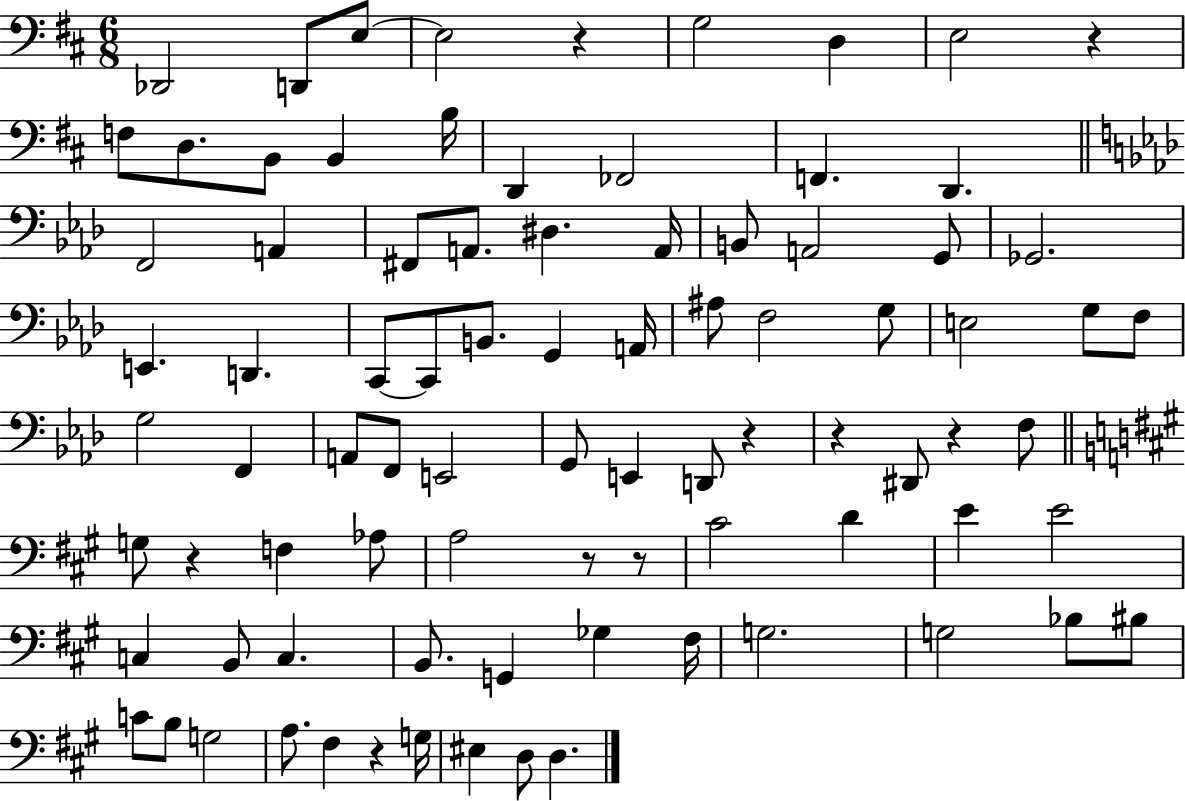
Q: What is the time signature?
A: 6/8